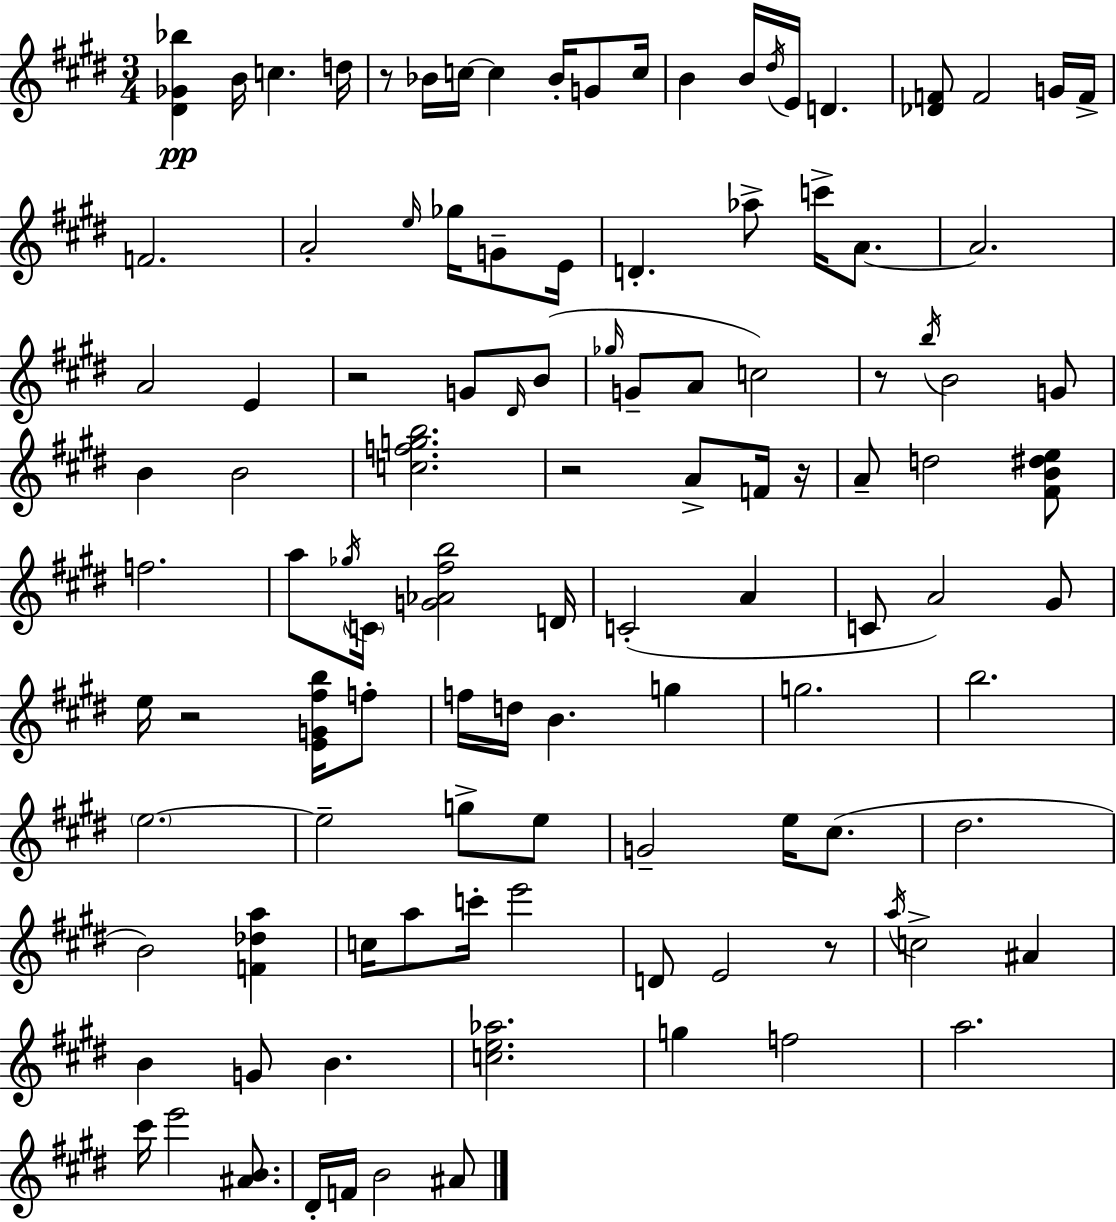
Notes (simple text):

[D#4,Gb4,Bb5]/q B4/s C5/q. D5/s R/e Bb4/s C5/s C5/q Bb4/s G4/e C5/s B4/q B4/s {D#5/s} E4/s D4/q. [Db4,F4]/e F4/h G4/s F4/s F4/h. A4/h {E5/s} Gb5/s G4/e E4/s D4/q. Ab5/e C6/s A4/e. A4/h. A4/h E4/q R/h G4/e {D#4/s} B4/e {Gb5/s} G4/e A4/e C5/h R/e {B5/s} B4/h G4/e B4/q B4/h [C5,F5,G5,B5]/h. R/h A4/e F4/s R/s A4/e D5/h [F#4,B4,D#5,E5]/e F5/h. A5/e {Gb5/s} C4/s [G4,Ab4,F#5,B5]/h D4/s C4/h A4/q C4/e A4/h G#4/e E5/s R/h [E4,G4,F#5,B5]/s F5/e F5/s D5/s B4/q. G5/q G5/h. B5/h. E5/h. E5/h G5/e E5/e G4/h E5/s C#5/e. D#5/h. B4/h [F4,Db5,A5]/q C5/s A5/e C6/s E6/h D4/e E4/h R/e {A5/s} C5/h A#4/q B4/q G4/e B4/q. [C5,E5,Ab5]/h. G5/q F5/h A5/h. C#6/s E6/h [A#4,B4]/e. D#4/s F4/s B4/h A#4/e